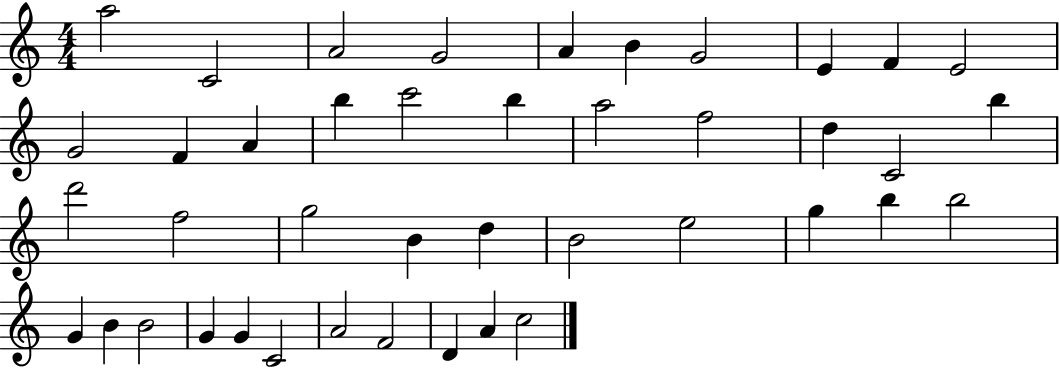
{
  \clef treble
  \numericTimeSignature
  \time 4/4
  \key c \major
  a''2 c'2 | a'2 g'2 | a'4 b'4 g'2 | e'4 f'4 e'2 | \break g'2 f'4 a'4 | b''4 c'''2 b''4 | a''2 f''2 | d''4 c'2 b''4 | \break d'''2 f''2 | g''2 b'4 d''4 | b'2 e''2 | g''4 b''4 b''2 | \break g'4 b'4 b'2 | g'4 g'4 c'2 | a'2 f'2 | d'4 a'4 c''2 | \break \bar "|."
}